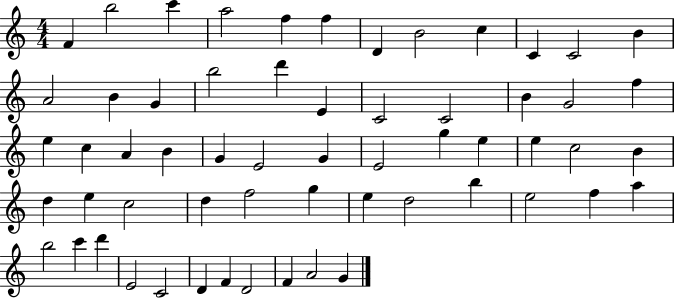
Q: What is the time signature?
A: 4/4